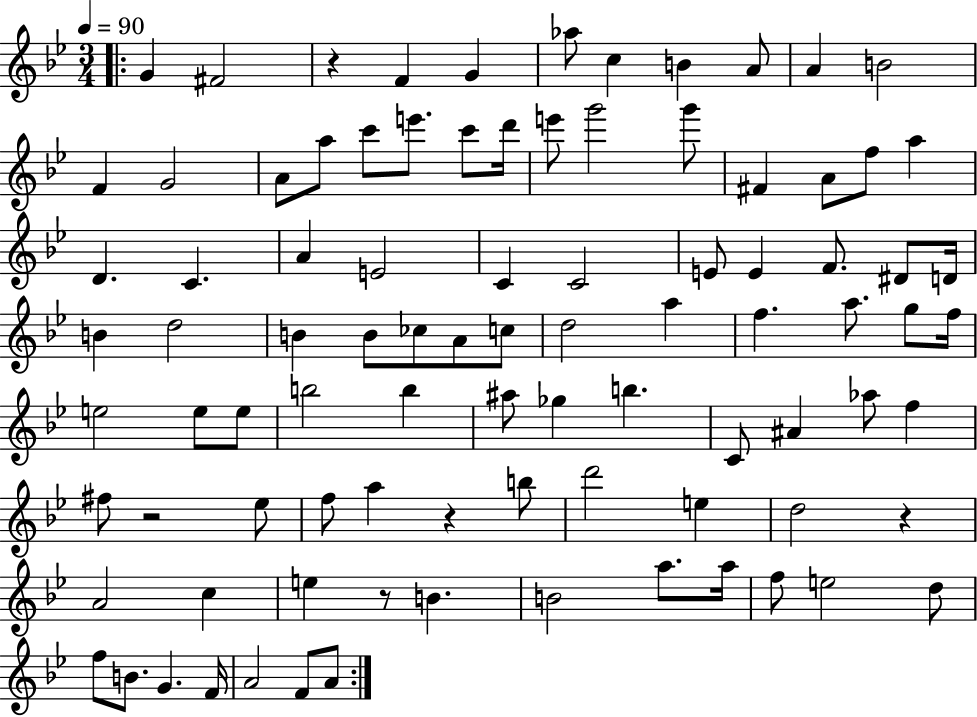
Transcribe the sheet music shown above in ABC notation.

X:1
T:
M:3/4
L:1/8
Q:1/4=90
K:Bb
|: G2 ^F4 | z2 F2 G2 | _a c2 =B2 =A | A2 =B4 |
F2 G4 | A a c' =e'3/2 c' d'/2 | =e' g'4 g' | ^F2 A =f a2 |
D3 C3 | A2 =E4 | C2 C4 | =E =E2 F3/2 ^D =D/2 |
=B2 d4 | =B2 =B _c A =c | d4 a2 | f3 a3/2 g f/2 |
=e4 =e =e | =b4 =b2 | ^a _g2 =b3 | C ^A2 _a f2 |
^f z4 e | f a2 z2 =b | d'4 =e2 | d4 z2 |
A4 c2 | =e2 z =B3 | =B4 a3/2 a/2 | f =e4 d |
f =B3/2 G3 F/2 | A4 F A :|